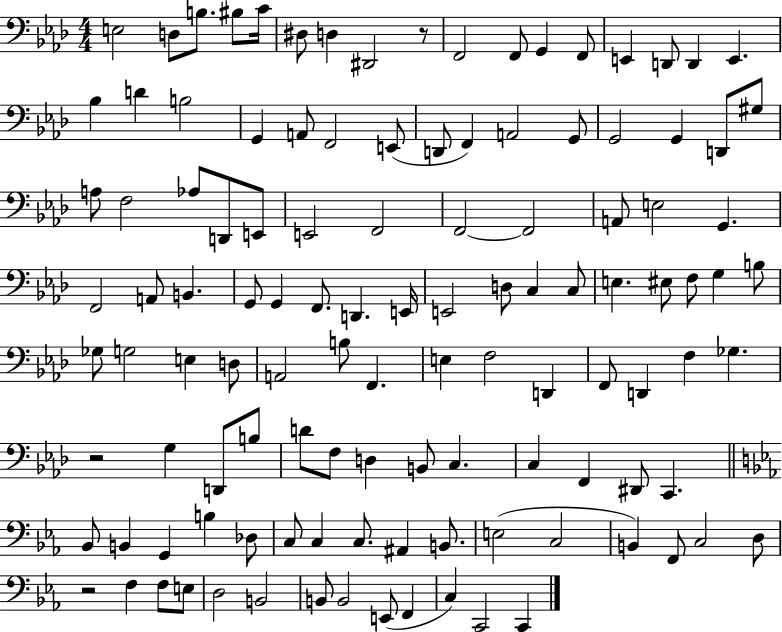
{
  \clef bass
  \numericTimeSignature
  \time 4/4
  \key aes \major
  e2 d8 b8. bis8 c'16 | dis8 d4 dis,2 r8 | f,2 f,8 g,4 f,8 | e,4 d,8 d,4 e,4. | \break bes4 d'4 b2 | g,4 a,8 f,2 e,8( | d,8 f,4) a,2 g,8 | g,2 g,4 d,8 gis8 | \break a8 f2 aes8 d,8 e,8 | e,2 f,2 | f,2~ f,2 | a,8 e2 g,4. | \break f,2 a,8 b,4. | g,8 g,4 f,8. d,4. e,16 | e,2 d8 c4 c8 | e4. eis8 f8 g4 b8 | \break ges8 g2 e4 d8 | a,2 b8 f,4. | e4 f2 d,4 | f,8 d,4 f4 ges4. | \break r2 g4 d,8 b8 | d'8 f8 d4 b,8 c4. | c4 f,4 dis,8 c,4. | \bar "||" \break \key c \minor bes,8 b,4 g,4 b4 des8 | c8 c4 c8. ais,4 b,8. | e2( c2 | b,4) f,8 c2 d8 | \break r2 f4 f8 e8 | d2 b,2 | b,8 b,2 e,8( f,4 | c4) c,2 c,4 | \break \bar "|."
}